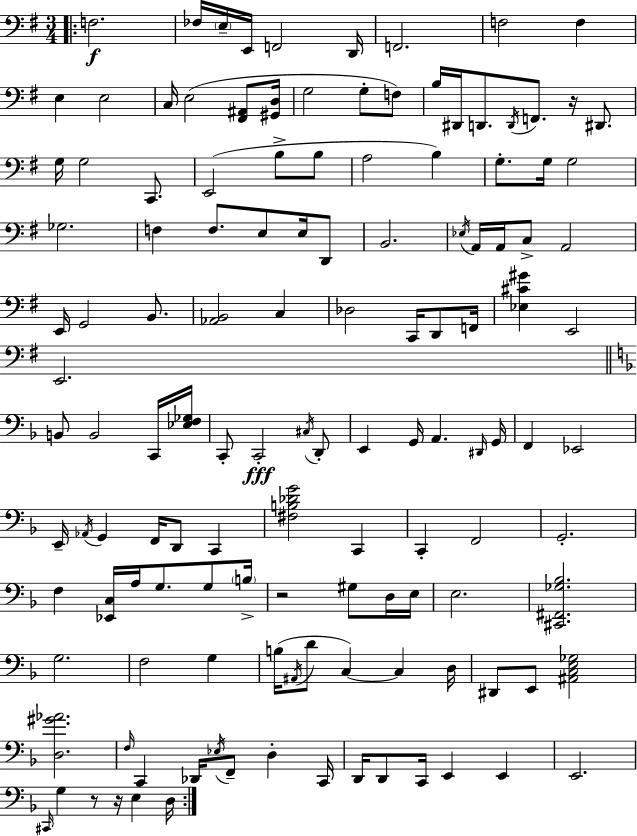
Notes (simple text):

F3/h. Fb3/s E3/s E2/s F2/h D2/s F2/h. F3/h F3/q E3/q E3/h C3/s E3/h [F#2,A#2]/e [G#2,D3]/s G3/h G3/e F3/e B3/s D#2/s D2/e. {D2/s} F2/e. R/s D#2/e. G3/s G3/h C2/e. E2/h B3/e B3/e A3/h B3/q G3/e. G3/s G3/h Gb3/h. F3/q F3/e. E3/e E3/s D2/e B2/h. {Eb3/s} A2/s A2/s C3/e A2/h E2/s G2/h B2/e. [Ab2,B2]/h C3/q Db3/h C2/s D2/e F2/s [Eb3,C#4,G#4]/q E2/h E2/h. B2/e B2/h C2/s [Eb3,F3,Gb3]/s C2/e C2/h {C#3/s} D2/e E2/q G2/s A2/q. {D#2/s} G2/s F2/q Eb2/h E2/s {Ab2/s} G2/q F2/s D2/e C2/q [F#3,B3,Db4,G4]/h C2/q C2/q F2/h G2/h. F3/q [Eb2,C3]/s A3/s G3/e. G3/e B3/s R/h G#3/e D3/s E3/s E3/h. [C#2,F#2,Gb3,Bb3]/h. G3/h. F3/h G3/q B3/s {A#2/s} D4/e C3/q C3/q D3/s D#2/e E2/e [A#2,C3,E3,Gb3]/h [D3,G#4,Ab4]/h. {F3/s} C2/q Db2/s {Eb3/s} F2/e D3/q C2/s D2/s D2/e C2/s E2/q E2/q E2/h. {C#2/s} G3/q R/e R/s E3/q D3/s